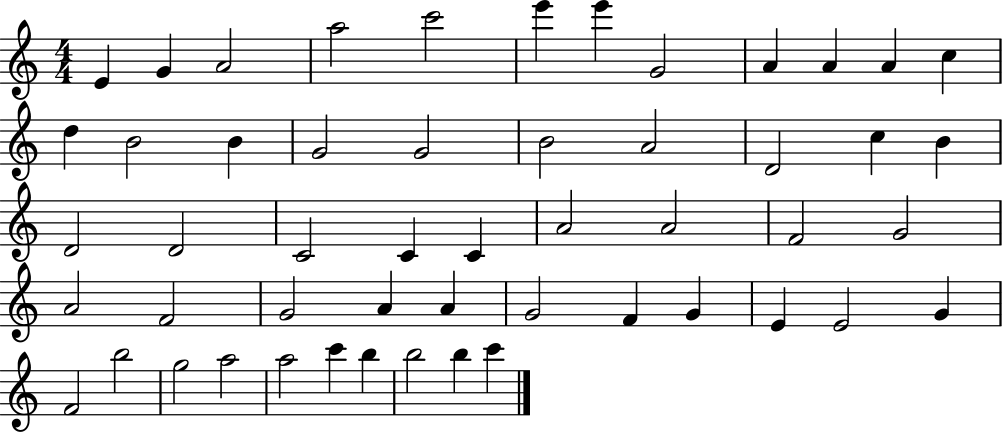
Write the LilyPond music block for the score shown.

{
  \clef treble
  \numericTimeSignature
  \time 4/4
  \key c \major
  e'4 g'4 a'2 | a''2 c'''2 | e'''4 e'''4 g'2 | a'4 a'4 a'4 c''4 | \break d''4 b'2 b'4 | g'2 g'2 | b'2 a'2 | d'2 c''4 b'4 | \break d'2 d'2 | c'2 c'4 c'4 | a'2 a'2 | f'2 g'2 | \break a'2 f'2 | g'2 a'4 a'4 | g'2 f'4 g'4 | e'4 e'2 g'4 | \break f'2 b''2 | g''2 a''2 | a''2 c'''4 b''4 | b''2 b''4 c'''4 | \break \bar "|."
}